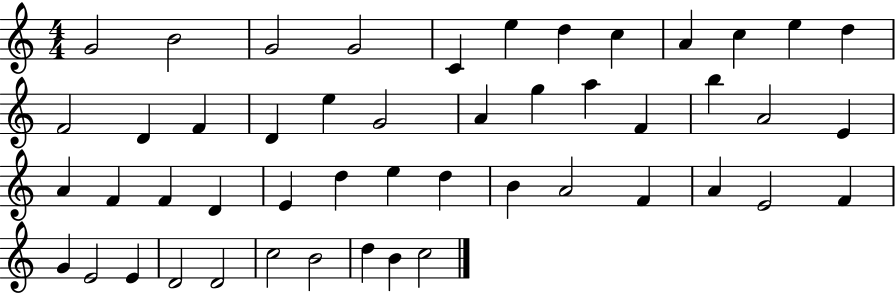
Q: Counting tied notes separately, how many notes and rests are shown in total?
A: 49